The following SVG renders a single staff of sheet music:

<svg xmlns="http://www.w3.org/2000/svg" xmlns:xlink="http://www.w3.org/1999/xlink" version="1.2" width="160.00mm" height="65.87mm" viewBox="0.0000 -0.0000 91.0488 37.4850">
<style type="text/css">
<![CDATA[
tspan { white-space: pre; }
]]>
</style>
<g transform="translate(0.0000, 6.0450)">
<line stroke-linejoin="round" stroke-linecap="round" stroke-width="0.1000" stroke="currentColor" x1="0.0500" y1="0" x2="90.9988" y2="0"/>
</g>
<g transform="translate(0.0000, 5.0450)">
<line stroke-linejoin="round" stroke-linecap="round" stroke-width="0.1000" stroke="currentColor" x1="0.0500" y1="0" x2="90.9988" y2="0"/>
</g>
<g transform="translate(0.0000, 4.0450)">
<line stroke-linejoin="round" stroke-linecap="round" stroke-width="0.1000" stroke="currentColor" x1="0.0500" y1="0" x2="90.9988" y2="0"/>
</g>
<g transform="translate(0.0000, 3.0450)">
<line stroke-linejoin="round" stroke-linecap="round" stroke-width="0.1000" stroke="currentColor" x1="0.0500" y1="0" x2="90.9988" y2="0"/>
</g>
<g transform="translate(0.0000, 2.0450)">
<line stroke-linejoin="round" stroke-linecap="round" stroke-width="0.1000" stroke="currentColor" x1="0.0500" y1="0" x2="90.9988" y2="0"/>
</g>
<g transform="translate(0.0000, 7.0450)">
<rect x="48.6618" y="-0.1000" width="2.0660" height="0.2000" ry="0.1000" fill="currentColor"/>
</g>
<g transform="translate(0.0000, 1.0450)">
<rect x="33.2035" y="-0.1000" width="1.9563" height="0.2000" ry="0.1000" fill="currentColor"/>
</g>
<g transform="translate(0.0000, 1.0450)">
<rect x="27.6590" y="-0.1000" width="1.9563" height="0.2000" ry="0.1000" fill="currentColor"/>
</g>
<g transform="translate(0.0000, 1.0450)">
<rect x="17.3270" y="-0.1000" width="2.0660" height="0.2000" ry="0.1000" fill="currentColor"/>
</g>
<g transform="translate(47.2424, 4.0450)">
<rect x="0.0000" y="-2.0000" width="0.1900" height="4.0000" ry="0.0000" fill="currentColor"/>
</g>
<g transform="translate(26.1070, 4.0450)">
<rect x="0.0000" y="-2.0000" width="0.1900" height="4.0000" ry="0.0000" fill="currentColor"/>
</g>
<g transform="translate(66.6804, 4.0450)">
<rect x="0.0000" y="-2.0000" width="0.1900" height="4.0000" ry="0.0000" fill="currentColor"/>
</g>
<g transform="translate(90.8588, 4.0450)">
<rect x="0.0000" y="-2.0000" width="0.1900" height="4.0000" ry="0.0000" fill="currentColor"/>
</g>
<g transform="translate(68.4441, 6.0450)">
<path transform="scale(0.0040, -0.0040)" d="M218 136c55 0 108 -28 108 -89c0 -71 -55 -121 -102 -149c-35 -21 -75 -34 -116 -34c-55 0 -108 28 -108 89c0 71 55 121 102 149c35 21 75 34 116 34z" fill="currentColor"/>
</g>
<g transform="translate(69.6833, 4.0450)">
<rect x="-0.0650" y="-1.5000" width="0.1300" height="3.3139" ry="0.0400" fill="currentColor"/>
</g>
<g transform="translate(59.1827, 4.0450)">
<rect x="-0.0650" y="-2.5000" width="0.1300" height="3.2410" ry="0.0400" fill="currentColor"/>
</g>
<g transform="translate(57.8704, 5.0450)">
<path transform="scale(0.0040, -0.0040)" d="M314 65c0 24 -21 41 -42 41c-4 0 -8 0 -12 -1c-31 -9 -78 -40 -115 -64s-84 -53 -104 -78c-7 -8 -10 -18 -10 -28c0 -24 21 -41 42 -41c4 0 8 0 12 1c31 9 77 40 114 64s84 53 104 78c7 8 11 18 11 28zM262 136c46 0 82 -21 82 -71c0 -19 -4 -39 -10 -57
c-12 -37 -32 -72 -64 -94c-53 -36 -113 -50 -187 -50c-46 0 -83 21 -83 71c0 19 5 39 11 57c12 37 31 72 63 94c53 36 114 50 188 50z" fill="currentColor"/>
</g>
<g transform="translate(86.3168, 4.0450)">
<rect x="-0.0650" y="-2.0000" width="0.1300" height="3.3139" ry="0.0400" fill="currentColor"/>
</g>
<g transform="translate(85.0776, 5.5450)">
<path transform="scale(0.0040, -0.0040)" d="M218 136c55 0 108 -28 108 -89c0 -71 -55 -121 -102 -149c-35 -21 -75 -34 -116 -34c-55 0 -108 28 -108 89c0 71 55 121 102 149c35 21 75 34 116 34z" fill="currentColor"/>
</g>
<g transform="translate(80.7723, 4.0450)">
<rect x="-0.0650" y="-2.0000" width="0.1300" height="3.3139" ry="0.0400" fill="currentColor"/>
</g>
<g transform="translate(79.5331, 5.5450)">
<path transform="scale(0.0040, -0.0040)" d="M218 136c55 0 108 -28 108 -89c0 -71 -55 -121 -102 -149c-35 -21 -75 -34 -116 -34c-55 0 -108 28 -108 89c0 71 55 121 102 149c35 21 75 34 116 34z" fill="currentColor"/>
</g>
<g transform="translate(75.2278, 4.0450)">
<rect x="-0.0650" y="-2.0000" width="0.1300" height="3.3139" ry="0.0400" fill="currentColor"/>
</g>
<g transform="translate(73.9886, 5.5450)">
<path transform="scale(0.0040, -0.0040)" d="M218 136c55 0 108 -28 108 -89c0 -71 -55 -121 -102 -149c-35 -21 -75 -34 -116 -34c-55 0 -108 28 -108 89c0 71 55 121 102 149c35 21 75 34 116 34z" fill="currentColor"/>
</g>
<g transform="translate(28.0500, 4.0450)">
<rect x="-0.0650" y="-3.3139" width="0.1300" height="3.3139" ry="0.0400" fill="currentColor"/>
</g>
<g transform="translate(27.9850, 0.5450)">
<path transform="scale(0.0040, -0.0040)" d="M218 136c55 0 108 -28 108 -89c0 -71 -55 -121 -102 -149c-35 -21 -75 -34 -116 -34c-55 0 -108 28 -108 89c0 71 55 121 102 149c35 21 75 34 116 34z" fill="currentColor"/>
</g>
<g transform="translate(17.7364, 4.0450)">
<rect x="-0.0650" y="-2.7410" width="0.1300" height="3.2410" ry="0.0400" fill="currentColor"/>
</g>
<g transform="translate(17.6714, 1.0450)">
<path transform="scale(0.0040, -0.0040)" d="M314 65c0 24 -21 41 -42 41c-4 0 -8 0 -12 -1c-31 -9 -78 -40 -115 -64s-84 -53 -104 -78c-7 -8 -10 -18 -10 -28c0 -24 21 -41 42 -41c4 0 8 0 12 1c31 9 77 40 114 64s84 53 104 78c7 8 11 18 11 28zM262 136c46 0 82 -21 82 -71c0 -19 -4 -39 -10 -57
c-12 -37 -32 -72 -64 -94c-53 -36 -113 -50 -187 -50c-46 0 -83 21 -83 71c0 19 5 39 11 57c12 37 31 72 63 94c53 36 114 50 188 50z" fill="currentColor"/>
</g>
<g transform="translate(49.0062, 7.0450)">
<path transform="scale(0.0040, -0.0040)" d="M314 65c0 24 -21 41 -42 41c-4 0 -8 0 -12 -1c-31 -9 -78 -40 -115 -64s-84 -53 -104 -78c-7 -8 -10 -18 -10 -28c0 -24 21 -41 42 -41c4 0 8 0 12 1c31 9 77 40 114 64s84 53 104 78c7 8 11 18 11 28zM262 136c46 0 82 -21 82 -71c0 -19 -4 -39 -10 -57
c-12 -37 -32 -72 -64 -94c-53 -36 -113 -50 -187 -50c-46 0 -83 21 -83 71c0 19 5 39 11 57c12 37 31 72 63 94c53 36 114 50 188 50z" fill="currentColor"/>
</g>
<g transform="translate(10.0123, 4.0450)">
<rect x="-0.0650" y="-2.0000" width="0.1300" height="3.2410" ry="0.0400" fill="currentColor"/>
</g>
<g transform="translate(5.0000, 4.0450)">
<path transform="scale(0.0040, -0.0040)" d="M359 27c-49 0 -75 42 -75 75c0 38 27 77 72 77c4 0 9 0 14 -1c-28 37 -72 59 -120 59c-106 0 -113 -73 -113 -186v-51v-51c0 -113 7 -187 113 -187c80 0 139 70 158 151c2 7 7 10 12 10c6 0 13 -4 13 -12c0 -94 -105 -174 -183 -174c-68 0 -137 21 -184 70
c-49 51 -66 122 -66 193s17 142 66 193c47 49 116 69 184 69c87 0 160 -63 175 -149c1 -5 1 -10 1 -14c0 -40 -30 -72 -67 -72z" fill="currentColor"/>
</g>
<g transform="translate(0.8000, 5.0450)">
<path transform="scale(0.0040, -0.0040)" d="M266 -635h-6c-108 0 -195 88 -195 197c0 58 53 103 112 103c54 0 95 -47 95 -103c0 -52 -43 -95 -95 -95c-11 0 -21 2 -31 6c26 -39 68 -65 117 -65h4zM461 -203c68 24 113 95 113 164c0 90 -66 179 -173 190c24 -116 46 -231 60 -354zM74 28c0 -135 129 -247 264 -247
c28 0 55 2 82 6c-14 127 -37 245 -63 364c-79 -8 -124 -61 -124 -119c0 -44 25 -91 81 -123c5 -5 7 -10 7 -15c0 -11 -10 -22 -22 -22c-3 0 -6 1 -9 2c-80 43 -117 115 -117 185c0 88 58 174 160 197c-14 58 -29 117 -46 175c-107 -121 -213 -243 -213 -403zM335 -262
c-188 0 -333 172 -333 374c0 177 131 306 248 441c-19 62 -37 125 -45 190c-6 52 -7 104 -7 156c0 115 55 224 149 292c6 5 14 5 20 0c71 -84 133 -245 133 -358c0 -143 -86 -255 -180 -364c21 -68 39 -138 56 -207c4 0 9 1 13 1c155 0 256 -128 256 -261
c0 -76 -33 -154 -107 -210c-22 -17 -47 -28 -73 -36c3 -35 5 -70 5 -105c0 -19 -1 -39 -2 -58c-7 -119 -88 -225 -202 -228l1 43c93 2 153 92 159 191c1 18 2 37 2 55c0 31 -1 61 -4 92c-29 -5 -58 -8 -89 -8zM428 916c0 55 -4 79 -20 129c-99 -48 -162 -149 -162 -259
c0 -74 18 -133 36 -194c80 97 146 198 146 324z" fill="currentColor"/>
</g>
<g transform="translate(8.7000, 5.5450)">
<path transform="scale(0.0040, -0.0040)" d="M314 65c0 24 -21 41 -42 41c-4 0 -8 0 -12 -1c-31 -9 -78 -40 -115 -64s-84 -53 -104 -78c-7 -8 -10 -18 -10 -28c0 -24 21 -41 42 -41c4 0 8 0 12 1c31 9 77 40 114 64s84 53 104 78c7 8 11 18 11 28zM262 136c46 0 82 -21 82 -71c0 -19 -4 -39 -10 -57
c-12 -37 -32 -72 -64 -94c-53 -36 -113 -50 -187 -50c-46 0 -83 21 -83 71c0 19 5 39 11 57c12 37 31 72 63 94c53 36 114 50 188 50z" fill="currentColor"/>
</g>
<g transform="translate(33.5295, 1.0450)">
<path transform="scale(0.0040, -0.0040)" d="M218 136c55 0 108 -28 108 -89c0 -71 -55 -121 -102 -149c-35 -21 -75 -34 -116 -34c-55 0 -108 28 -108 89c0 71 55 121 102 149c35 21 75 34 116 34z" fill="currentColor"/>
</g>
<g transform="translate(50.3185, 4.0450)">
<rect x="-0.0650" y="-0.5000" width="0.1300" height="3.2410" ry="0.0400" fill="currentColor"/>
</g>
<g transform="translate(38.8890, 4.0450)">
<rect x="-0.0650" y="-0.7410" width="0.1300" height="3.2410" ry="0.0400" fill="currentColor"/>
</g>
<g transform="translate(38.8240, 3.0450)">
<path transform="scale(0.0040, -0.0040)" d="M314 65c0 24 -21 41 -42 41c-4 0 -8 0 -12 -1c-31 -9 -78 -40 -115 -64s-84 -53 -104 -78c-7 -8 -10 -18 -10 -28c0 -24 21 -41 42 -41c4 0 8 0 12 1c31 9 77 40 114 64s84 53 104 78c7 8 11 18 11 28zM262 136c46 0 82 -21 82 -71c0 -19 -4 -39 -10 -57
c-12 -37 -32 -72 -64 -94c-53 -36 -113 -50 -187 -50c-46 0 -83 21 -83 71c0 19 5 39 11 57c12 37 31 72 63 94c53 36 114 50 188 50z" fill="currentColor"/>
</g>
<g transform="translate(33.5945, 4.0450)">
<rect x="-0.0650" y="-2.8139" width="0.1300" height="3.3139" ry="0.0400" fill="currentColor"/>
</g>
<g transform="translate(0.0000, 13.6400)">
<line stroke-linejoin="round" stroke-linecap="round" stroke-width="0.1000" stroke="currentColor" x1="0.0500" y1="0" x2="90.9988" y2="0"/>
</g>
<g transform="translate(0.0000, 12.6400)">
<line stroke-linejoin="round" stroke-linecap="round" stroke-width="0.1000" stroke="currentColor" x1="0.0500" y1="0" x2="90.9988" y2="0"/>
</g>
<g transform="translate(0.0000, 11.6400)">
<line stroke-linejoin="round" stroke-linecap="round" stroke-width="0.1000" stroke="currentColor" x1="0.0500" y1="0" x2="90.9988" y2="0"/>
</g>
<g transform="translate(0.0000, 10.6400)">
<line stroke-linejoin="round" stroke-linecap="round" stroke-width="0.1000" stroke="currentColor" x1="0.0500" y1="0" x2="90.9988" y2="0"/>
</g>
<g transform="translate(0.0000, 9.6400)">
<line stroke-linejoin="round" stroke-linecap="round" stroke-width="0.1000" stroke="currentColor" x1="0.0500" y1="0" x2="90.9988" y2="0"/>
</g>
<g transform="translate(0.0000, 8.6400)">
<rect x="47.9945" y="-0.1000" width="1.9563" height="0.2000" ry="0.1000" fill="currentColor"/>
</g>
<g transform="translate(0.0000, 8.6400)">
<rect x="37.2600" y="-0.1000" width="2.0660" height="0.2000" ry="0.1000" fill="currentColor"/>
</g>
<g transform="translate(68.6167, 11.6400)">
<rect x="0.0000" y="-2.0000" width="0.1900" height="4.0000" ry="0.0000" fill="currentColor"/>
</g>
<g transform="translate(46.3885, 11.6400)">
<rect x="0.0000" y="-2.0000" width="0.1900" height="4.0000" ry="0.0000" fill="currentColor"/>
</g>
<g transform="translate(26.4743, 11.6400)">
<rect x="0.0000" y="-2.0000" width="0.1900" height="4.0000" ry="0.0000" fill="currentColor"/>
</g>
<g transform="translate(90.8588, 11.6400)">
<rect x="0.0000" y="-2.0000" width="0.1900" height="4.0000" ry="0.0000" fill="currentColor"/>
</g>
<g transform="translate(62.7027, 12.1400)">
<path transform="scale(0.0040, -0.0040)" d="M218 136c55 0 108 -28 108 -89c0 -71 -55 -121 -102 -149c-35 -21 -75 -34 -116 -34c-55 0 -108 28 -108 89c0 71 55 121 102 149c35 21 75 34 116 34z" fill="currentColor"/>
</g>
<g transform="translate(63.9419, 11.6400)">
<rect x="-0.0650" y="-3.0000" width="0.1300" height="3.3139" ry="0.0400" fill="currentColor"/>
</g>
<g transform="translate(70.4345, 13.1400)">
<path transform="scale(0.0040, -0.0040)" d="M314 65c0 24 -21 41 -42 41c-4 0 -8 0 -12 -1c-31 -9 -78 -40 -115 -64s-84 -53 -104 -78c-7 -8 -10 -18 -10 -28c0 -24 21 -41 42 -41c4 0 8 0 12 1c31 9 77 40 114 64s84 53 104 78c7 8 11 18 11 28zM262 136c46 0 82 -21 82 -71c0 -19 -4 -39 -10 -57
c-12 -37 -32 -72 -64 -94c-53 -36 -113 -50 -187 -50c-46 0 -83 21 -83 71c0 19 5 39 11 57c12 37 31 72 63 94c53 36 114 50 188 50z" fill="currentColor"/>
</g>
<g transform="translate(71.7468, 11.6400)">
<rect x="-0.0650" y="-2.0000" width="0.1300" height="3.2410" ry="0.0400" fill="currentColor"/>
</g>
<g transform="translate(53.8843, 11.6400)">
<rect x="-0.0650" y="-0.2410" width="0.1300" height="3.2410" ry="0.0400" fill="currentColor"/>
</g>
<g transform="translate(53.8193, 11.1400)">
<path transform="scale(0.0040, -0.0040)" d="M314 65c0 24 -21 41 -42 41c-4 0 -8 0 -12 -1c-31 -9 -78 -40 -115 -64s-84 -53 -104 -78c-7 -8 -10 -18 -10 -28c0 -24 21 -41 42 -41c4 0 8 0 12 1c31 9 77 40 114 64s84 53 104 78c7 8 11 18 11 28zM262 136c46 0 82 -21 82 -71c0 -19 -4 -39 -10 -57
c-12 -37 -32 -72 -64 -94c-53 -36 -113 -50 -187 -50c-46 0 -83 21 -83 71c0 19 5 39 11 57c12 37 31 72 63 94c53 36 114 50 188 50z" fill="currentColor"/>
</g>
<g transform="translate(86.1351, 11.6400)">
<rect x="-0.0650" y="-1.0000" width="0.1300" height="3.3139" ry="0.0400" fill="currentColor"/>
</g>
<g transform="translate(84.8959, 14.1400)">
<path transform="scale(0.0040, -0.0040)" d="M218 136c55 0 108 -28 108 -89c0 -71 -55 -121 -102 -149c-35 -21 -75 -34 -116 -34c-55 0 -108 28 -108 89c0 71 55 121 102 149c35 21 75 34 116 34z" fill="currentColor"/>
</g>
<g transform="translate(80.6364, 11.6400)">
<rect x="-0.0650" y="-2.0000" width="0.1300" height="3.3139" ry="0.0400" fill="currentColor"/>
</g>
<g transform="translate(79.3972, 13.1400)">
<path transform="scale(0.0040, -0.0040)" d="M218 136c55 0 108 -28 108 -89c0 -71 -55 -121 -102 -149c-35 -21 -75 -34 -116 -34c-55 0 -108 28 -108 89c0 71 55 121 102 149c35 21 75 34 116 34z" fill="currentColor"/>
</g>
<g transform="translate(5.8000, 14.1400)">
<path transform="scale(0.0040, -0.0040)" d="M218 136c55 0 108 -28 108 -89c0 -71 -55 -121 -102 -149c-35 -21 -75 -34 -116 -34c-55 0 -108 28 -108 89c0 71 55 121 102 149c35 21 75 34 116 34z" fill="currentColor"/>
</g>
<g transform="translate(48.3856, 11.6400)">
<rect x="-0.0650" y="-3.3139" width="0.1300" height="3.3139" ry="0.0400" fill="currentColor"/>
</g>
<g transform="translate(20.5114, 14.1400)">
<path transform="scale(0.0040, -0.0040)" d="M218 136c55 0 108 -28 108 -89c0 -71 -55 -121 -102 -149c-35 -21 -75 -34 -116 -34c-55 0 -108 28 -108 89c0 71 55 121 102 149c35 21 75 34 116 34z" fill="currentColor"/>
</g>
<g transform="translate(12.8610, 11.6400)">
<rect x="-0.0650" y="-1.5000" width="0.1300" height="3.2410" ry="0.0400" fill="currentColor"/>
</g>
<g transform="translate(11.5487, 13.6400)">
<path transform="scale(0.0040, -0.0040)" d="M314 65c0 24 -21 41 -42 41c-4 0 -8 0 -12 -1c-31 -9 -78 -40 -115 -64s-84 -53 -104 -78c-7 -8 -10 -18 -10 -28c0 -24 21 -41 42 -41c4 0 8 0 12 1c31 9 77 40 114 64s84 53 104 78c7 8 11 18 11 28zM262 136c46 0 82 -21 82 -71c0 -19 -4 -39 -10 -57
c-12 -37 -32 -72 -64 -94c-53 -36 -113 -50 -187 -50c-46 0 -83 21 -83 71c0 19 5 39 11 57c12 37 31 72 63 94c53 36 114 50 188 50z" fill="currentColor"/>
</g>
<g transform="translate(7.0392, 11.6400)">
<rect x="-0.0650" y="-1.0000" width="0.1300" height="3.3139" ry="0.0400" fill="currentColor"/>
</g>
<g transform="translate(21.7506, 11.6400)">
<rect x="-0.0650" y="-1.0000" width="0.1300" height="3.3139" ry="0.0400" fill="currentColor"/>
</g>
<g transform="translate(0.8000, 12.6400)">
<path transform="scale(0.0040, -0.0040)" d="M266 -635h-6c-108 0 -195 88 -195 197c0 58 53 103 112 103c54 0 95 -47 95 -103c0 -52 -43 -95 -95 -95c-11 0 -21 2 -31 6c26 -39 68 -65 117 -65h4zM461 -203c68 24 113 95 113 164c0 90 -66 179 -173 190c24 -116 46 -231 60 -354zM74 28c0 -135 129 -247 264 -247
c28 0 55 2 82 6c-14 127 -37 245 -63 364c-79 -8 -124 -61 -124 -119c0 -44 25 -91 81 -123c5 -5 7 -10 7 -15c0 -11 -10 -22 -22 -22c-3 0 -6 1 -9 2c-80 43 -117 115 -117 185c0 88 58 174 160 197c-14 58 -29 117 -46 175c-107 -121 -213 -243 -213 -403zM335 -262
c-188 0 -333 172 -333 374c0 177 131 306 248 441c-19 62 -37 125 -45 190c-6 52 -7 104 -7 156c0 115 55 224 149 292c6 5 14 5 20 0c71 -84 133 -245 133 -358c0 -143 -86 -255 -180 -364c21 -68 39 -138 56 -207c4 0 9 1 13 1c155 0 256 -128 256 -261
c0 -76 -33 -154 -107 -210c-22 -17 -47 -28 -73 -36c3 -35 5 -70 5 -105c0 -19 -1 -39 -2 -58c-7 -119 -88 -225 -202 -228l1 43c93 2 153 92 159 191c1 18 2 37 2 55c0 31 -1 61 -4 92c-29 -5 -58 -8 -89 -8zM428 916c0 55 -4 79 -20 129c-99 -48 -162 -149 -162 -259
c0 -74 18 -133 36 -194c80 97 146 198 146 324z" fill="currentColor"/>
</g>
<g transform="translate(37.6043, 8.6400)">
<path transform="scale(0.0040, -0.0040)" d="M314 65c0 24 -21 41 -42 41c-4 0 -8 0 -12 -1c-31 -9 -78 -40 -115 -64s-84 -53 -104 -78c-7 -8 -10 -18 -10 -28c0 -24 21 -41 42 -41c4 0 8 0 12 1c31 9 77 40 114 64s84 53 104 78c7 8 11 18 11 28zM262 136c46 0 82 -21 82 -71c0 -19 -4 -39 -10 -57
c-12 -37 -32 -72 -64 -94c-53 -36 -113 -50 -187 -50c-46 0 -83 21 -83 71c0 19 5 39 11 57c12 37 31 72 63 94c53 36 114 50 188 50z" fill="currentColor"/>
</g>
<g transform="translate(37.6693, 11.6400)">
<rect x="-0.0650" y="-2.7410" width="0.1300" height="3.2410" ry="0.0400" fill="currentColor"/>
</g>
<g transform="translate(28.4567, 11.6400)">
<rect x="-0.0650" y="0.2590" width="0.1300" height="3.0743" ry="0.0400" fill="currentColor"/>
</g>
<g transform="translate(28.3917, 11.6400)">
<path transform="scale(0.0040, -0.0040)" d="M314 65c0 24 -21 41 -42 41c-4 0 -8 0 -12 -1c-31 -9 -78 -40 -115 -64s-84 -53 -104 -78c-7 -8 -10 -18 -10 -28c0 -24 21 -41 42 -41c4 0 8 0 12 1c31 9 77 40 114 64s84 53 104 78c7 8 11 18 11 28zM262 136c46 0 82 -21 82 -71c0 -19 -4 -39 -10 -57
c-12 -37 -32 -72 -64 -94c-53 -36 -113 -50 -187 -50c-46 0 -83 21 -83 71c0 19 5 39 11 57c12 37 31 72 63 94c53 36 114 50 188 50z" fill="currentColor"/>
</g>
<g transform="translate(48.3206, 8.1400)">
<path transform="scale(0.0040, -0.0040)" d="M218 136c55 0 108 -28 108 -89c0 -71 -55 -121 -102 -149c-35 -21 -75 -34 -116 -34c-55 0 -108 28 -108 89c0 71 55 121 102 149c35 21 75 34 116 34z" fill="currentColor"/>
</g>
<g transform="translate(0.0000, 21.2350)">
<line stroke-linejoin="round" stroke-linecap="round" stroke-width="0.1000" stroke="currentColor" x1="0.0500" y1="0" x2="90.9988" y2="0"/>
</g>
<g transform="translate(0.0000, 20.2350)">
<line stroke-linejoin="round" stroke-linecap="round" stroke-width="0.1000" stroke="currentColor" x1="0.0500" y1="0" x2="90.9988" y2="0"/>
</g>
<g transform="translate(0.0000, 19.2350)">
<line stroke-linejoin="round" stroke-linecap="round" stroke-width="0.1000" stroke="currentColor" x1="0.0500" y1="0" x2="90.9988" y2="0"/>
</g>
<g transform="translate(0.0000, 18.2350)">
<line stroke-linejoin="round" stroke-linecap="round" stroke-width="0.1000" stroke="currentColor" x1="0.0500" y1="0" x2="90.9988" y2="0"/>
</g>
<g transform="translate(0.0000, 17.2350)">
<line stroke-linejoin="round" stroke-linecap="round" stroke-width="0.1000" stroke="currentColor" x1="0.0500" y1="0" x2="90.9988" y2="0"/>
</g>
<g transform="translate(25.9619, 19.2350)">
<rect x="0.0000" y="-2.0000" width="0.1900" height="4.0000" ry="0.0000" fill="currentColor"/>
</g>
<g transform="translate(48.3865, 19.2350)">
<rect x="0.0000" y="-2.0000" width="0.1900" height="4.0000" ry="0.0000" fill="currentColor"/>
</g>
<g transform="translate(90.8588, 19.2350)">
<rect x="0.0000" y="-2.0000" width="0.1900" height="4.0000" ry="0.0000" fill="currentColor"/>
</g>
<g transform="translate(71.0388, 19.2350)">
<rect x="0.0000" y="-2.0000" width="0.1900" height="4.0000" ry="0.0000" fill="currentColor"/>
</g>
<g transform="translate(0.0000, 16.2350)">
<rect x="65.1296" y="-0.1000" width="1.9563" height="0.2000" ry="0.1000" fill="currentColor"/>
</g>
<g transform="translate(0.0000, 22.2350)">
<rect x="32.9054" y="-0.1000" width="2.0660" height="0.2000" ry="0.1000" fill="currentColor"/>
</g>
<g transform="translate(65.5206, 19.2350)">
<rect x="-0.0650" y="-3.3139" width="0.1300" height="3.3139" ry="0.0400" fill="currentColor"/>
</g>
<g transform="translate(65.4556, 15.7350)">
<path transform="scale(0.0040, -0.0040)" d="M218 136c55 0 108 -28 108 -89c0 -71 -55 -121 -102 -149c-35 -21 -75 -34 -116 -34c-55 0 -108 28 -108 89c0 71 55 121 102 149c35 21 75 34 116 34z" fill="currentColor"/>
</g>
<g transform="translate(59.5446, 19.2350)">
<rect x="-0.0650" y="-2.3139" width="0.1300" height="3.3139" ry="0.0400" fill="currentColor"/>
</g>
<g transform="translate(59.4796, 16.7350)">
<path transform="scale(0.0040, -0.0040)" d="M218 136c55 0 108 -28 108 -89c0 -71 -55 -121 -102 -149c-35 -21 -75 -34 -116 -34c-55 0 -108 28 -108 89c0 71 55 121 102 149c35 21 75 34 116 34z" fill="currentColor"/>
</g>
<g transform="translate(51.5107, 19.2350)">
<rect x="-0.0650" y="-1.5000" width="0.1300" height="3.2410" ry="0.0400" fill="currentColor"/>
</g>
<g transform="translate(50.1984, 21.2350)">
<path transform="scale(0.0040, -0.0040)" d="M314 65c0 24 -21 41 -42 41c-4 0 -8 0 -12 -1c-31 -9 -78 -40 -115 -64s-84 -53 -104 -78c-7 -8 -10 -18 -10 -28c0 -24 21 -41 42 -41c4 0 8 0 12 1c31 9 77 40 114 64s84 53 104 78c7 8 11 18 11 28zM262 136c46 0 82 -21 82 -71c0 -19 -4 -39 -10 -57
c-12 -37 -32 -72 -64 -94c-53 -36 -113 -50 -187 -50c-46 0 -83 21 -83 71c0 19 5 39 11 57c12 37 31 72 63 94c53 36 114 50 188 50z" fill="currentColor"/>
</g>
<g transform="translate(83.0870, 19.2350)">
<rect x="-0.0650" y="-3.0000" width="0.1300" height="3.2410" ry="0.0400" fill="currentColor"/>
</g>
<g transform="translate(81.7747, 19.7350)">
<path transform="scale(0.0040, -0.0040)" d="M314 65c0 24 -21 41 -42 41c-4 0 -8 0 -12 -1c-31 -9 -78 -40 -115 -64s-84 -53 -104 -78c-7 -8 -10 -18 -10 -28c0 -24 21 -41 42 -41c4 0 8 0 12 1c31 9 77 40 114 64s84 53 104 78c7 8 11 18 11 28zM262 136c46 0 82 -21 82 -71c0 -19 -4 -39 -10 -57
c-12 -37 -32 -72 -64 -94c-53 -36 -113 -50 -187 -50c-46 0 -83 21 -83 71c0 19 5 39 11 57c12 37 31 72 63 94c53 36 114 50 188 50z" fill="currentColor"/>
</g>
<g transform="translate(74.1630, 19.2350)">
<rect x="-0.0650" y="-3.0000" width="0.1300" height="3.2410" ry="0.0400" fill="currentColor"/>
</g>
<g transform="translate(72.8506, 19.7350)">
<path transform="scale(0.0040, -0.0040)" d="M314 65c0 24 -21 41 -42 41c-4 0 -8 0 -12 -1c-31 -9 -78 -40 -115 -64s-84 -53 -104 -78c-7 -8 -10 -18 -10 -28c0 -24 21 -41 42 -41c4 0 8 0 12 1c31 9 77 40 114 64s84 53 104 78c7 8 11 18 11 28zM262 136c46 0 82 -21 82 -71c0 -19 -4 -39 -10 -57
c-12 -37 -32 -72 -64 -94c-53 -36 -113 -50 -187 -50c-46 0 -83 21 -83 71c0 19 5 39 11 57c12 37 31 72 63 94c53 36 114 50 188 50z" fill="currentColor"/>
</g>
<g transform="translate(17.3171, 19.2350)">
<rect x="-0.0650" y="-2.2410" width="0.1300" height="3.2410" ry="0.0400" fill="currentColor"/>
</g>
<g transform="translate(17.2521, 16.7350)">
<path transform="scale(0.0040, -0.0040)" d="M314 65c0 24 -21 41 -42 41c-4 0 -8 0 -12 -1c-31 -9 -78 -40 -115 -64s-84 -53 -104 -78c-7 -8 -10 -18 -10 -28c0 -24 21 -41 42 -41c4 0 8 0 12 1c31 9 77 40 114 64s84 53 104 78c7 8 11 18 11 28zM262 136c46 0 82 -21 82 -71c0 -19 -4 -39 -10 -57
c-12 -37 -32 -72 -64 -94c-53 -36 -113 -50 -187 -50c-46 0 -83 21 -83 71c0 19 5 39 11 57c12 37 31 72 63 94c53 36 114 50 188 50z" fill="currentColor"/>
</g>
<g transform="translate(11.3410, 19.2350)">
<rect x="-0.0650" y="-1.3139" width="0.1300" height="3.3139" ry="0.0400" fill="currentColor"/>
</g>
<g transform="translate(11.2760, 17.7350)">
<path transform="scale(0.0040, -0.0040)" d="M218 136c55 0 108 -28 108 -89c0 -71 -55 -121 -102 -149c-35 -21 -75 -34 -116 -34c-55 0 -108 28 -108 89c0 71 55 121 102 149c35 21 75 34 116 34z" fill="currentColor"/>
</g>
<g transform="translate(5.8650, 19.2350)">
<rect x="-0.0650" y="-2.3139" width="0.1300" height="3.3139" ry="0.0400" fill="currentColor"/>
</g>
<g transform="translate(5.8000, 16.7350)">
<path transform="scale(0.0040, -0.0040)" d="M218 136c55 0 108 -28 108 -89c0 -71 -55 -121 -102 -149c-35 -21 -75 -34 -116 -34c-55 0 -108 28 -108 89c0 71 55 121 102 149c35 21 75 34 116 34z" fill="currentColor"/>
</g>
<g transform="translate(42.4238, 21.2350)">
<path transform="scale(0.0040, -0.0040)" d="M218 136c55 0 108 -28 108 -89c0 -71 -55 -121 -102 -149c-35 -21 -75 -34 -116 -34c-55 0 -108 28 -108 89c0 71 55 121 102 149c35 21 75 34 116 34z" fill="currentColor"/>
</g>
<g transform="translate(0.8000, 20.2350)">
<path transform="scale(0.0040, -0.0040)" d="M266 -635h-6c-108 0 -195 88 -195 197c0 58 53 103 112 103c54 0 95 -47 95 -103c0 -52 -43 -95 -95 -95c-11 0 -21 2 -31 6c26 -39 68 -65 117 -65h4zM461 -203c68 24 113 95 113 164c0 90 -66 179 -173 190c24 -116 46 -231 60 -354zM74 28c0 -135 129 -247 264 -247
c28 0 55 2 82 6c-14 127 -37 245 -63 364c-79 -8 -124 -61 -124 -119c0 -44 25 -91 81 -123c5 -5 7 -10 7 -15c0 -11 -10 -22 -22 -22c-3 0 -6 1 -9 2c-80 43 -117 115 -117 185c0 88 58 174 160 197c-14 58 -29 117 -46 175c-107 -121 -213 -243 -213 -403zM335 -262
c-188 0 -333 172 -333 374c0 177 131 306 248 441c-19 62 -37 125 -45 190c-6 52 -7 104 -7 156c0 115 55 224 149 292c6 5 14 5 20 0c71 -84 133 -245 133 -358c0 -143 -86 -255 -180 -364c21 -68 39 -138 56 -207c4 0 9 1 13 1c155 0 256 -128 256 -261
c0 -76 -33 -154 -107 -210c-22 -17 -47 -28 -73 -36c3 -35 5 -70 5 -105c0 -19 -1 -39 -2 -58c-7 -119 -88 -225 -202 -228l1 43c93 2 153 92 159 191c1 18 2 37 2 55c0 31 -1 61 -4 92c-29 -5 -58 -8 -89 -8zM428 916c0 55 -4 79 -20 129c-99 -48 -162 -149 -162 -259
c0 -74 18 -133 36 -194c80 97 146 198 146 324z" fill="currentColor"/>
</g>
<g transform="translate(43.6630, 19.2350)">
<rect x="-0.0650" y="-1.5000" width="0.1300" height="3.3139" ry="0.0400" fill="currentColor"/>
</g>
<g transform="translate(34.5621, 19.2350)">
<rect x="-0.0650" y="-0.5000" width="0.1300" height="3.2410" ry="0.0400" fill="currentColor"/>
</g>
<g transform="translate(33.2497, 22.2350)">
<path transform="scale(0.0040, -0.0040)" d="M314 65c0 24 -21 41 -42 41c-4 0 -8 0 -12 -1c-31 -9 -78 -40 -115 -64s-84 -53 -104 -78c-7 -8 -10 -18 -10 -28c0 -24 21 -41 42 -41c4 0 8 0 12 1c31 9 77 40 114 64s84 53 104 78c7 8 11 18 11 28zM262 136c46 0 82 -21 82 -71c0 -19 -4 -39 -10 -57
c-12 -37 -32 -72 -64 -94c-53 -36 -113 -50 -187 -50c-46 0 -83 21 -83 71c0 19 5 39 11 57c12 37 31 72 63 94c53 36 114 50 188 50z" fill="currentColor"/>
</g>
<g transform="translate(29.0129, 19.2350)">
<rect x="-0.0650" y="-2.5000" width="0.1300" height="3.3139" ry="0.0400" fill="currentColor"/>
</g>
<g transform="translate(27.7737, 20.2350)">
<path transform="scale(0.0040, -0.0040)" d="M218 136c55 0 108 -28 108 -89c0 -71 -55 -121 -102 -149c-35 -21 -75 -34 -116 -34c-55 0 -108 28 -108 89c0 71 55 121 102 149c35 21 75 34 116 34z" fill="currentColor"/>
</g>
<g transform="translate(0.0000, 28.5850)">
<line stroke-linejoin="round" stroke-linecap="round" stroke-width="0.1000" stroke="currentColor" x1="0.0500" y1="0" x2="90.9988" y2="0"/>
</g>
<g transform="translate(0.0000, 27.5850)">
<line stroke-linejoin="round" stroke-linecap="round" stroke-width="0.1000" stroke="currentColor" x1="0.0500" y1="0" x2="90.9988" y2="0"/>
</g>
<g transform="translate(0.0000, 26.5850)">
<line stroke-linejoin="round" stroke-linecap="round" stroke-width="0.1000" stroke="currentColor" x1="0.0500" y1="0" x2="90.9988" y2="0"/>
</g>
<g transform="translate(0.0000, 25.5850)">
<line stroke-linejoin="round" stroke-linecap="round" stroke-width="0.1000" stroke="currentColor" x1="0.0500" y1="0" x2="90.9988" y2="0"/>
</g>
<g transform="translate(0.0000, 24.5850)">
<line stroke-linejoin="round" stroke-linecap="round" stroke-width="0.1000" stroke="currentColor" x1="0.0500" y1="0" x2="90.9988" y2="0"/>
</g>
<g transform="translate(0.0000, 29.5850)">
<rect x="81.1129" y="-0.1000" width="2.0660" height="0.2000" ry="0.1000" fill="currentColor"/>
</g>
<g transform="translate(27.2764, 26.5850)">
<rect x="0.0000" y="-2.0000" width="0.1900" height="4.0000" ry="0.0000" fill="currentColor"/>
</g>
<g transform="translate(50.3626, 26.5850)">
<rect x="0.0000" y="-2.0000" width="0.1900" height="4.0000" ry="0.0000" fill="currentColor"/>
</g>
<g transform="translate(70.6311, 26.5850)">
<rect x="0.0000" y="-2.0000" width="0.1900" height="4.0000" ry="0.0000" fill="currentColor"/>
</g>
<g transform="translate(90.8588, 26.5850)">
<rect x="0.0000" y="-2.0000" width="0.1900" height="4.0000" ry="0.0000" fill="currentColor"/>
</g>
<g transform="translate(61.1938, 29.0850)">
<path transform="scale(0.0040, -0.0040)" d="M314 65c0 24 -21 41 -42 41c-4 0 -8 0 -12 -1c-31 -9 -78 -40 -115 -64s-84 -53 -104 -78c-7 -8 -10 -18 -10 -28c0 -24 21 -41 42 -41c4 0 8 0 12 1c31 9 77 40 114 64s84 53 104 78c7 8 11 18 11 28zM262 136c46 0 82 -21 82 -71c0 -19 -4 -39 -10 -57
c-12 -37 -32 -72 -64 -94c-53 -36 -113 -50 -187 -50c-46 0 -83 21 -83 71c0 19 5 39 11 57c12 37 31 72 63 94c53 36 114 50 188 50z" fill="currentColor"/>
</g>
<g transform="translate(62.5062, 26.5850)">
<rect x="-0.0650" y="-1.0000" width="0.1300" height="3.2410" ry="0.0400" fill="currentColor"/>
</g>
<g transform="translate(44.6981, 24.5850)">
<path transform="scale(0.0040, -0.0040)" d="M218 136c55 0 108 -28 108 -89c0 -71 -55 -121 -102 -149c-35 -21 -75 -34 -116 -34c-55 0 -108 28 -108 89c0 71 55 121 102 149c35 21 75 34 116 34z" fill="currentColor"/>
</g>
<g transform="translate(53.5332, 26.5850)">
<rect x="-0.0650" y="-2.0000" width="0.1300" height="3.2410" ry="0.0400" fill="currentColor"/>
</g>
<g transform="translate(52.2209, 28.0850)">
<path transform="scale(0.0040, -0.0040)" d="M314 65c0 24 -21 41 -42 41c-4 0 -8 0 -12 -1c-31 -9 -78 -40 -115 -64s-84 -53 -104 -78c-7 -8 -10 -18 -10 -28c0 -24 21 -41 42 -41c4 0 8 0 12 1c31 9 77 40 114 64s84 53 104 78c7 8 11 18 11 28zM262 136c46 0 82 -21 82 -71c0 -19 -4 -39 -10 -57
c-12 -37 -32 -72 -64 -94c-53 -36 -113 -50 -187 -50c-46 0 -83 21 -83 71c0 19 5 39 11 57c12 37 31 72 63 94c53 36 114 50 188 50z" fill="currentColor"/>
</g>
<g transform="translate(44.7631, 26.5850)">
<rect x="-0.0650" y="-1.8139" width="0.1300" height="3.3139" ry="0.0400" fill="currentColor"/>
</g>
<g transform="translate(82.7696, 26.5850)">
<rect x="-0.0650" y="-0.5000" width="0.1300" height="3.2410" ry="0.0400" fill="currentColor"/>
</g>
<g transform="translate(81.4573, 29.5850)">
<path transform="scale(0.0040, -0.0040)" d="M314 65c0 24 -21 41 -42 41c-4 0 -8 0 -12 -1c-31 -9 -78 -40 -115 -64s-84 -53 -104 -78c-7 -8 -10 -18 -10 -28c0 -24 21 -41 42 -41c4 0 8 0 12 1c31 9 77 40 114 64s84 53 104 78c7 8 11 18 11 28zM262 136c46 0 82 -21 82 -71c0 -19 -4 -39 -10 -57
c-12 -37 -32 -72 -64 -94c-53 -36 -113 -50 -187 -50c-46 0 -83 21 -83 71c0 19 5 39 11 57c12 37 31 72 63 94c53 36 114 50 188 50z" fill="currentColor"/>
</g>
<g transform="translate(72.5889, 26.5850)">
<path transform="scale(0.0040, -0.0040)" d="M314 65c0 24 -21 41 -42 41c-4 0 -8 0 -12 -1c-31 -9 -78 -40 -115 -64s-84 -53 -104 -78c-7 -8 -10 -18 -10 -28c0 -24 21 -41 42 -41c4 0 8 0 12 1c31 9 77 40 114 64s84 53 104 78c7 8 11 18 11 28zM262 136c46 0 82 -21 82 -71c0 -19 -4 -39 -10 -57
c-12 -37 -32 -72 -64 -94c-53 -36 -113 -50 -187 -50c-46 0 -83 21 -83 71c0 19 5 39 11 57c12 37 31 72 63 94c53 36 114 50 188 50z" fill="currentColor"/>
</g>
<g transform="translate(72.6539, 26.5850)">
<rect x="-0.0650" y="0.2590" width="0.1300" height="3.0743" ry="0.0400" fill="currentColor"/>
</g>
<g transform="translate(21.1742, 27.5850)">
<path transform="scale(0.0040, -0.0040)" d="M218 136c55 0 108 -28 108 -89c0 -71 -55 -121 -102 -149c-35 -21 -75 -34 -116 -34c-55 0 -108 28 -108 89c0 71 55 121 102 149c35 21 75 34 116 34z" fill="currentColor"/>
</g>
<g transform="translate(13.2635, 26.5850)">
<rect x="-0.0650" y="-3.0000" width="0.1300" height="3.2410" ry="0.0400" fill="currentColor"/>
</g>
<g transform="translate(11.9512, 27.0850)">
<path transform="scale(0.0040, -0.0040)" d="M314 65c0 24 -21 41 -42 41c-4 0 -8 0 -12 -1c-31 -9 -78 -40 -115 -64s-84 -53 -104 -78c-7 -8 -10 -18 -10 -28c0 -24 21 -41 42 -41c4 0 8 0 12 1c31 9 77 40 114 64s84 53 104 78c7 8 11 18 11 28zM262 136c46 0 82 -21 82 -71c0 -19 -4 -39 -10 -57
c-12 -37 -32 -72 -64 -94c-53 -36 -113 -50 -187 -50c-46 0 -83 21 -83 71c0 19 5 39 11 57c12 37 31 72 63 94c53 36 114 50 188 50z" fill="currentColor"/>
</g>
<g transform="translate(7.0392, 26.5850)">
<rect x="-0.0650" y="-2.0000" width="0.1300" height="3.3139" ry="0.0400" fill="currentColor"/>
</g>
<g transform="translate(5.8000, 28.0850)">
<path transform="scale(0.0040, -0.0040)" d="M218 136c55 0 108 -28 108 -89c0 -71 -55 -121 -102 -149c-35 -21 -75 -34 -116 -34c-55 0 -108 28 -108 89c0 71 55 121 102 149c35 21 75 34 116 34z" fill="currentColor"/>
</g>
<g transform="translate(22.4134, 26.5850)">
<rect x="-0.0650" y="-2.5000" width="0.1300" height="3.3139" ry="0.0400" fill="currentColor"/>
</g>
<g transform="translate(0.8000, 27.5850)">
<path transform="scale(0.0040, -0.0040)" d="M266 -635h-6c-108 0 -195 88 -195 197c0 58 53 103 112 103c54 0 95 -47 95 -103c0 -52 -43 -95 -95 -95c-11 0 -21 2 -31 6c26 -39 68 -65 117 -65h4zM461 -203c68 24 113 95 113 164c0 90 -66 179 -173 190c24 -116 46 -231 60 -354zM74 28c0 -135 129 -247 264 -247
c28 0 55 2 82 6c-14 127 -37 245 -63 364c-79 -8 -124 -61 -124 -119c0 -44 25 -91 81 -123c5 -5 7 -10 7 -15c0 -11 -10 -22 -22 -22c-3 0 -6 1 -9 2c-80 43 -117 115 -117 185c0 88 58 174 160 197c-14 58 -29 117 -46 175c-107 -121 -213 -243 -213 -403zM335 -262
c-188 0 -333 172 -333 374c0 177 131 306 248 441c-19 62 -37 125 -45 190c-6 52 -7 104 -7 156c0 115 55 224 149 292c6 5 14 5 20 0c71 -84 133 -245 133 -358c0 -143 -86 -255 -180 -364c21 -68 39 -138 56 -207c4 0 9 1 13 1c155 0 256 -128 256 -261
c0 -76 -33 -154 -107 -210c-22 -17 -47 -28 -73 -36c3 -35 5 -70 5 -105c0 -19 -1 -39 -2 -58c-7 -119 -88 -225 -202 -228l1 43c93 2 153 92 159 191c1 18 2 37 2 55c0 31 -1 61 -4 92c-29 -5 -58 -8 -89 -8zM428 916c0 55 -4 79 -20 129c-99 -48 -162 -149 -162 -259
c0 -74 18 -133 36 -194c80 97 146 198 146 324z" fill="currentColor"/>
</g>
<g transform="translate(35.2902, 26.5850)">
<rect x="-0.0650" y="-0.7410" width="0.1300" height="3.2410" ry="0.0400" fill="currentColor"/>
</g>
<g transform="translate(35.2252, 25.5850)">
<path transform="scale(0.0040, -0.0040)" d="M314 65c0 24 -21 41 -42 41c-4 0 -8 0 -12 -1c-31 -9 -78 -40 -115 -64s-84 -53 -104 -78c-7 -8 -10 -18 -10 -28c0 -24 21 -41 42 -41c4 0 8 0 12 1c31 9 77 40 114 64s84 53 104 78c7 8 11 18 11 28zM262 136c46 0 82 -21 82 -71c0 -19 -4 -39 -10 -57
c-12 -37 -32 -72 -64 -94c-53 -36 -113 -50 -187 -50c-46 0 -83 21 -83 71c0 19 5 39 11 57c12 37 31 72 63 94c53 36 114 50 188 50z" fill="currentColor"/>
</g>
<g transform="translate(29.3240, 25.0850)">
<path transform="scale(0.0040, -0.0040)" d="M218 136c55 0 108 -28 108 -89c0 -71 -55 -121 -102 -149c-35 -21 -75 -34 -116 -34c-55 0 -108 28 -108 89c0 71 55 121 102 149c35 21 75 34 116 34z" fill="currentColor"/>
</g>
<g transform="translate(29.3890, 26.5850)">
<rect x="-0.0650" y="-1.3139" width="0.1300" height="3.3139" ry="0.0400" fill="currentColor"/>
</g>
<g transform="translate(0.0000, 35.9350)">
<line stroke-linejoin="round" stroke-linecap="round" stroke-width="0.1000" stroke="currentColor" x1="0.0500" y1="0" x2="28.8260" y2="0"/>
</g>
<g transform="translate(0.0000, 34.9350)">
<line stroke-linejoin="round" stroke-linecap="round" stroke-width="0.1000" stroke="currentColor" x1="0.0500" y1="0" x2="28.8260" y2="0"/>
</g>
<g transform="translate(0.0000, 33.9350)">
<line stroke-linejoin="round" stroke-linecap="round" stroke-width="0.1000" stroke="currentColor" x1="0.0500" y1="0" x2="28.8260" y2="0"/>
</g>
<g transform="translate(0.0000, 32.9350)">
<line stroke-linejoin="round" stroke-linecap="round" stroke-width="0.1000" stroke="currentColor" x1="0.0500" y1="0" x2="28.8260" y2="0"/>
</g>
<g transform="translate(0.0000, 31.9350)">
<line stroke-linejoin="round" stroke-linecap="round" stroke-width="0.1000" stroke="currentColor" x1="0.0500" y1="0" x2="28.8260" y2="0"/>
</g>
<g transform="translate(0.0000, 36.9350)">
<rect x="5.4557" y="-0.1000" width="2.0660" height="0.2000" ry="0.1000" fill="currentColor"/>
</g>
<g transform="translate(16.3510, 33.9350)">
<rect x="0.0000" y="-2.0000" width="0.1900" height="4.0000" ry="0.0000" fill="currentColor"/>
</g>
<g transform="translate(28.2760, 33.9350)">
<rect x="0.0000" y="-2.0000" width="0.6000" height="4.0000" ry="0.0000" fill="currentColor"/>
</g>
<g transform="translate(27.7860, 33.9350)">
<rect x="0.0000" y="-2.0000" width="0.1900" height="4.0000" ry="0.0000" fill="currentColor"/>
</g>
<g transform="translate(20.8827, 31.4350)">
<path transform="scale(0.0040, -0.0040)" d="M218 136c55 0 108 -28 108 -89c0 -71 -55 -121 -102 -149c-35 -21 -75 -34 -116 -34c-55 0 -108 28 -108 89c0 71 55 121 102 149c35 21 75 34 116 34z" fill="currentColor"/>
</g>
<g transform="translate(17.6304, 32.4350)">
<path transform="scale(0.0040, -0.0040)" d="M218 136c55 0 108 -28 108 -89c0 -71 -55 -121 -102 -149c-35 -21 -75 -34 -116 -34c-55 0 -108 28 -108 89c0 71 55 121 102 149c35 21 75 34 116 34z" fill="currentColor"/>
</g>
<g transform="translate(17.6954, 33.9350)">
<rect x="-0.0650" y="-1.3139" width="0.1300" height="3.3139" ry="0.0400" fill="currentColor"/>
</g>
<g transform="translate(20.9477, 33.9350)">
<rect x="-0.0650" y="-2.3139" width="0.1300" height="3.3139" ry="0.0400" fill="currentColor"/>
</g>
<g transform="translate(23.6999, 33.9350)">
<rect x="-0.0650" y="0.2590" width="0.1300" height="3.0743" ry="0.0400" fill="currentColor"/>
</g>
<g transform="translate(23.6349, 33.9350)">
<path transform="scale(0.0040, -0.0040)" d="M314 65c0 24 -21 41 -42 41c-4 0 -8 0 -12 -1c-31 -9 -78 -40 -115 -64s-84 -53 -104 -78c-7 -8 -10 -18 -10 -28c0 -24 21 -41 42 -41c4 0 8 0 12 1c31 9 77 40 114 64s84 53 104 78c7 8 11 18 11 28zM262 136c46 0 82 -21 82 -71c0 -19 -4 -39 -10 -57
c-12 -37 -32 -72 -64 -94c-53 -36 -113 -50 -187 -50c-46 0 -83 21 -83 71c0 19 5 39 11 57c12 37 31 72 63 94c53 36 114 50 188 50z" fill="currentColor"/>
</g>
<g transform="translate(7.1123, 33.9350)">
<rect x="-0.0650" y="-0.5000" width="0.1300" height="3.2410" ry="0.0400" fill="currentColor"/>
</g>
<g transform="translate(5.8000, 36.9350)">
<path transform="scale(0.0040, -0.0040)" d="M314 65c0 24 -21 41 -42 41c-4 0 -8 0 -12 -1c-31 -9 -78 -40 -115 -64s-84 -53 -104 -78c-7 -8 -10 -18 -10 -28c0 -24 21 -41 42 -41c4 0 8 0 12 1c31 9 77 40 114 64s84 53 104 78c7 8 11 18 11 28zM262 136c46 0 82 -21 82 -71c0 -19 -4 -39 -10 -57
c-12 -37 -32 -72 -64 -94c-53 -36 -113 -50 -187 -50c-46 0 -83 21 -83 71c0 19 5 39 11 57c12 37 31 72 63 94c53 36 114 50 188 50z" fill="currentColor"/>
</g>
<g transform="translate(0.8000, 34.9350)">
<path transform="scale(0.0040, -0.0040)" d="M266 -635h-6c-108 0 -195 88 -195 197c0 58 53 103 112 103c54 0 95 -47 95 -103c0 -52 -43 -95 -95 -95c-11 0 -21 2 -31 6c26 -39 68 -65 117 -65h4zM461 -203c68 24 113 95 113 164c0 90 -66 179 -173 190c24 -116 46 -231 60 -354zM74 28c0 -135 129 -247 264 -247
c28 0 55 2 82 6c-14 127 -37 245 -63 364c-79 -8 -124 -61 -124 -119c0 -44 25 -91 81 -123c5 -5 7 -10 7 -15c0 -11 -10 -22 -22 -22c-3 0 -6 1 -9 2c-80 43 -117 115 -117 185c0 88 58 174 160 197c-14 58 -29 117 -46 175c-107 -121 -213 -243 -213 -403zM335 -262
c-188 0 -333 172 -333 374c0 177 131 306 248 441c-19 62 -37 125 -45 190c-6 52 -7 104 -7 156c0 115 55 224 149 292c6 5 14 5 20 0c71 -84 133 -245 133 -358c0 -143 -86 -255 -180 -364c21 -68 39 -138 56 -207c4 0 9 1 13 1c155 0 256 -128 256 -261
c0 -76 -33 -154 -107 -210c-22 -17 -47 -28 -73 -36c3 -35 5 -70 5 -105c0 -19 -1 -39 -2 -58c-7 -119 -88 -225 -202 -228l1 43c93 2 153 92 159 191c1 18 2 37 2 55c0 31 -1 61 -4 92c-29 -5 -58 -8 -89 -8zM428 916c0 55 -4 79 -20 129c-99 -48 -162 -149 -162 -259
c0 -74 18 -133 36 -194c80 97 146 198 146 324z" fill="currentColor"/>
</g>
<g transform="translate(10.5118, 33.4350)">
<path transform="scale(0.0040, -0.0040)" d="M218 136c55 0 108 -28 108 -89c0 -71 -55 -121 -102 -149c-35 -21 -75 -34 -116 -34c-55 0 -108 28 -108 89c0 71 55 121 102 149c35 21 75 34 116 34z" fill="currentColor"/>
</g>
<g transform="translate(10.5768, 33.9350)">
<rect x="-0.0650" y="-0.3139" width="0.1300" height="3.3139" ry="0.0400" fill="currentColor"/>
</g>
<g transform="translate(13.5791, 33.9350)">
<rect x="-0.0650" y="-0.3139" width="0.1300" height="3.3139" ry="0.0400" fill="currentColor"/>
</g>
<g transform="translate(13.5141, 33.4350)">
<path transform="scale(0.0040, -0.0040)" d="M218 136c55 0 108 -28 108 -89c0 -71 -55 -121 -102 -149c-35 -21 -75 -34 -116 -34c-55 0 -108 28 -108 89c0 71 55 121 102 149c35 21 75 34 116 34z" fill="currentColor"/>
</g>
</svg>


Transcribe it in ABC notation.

X:1
T:
M:C
L:1/8
K:C
F4 a4 | b2 a2 d4 | C4 G4 | E2 F2 F2 F2 |
D2 E4 D2 | B4 a4 | b2 c4 A2 | F4 F2 D2 |
g2 e2 g4 | G2 C4 E2 | E4 g2 b2 | A4 A4 |
F2 A4 G2 | e2 d4 f2 | F4 D4 | B4 C4 |
C4 c2 c2 | e2 g2 B4 |]